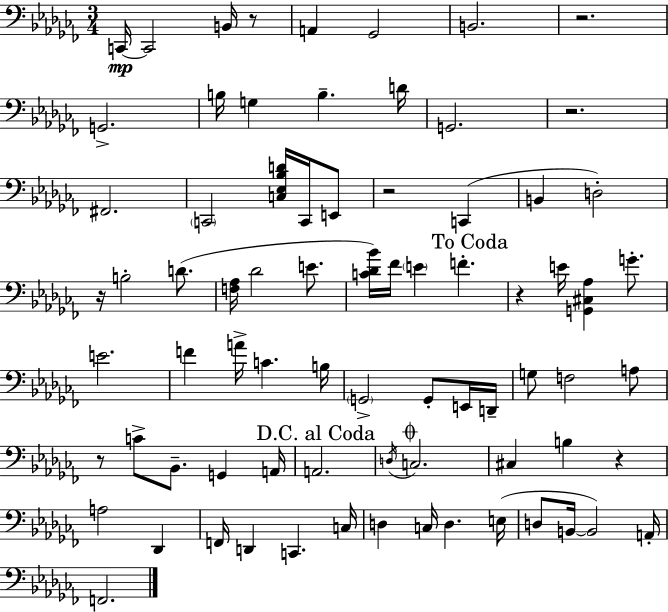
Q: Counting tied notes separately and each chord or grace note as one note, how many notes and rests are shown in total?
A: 76